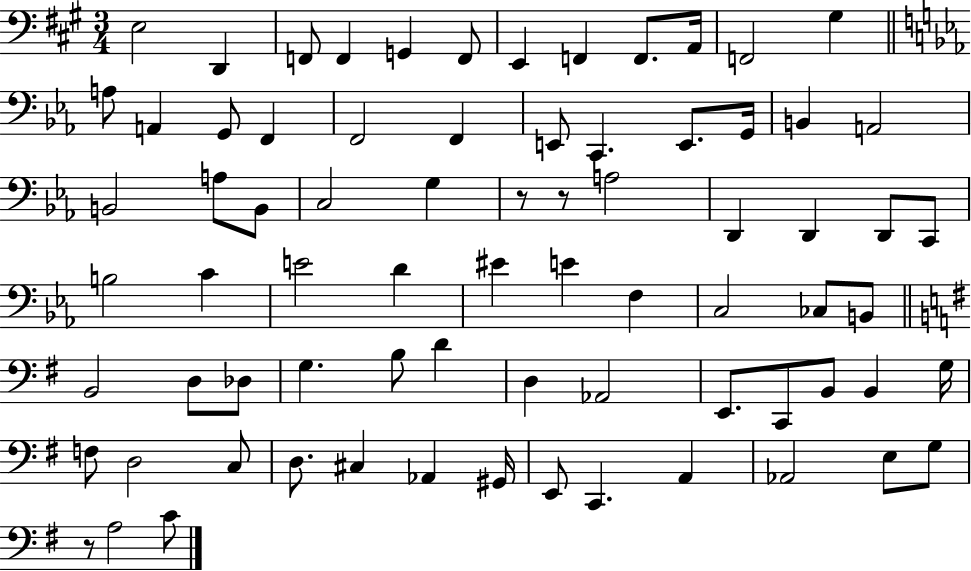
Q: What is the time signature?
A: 3/4